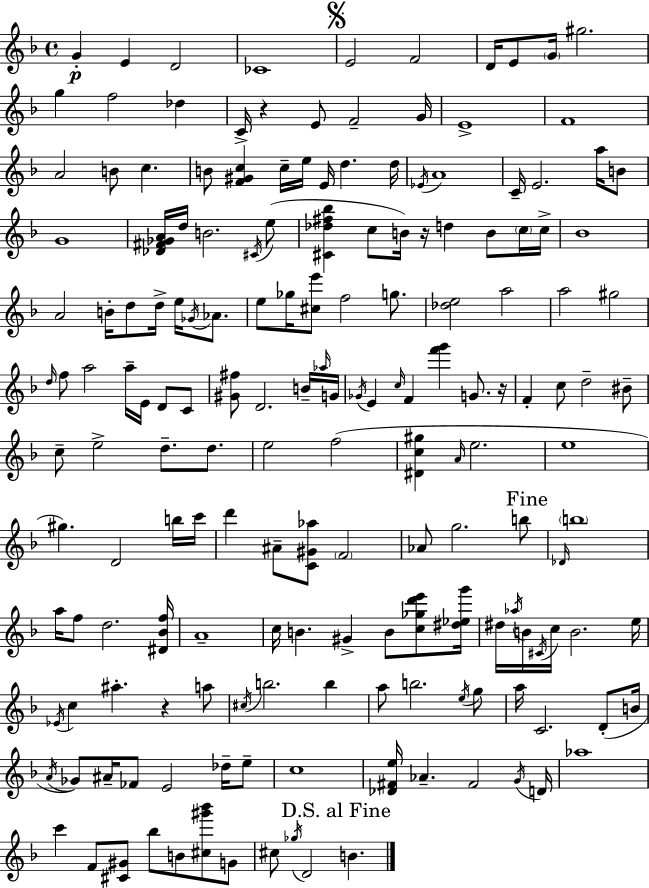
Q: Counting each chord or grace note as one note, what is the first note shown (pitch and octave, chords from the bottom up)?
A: G4